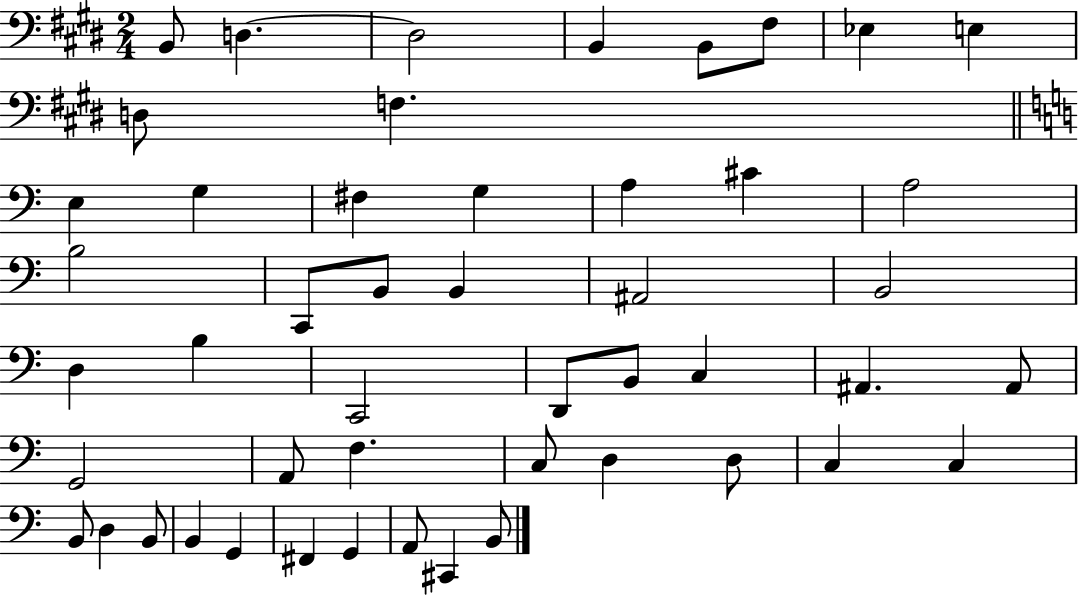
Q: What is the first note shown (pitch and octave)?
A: B2